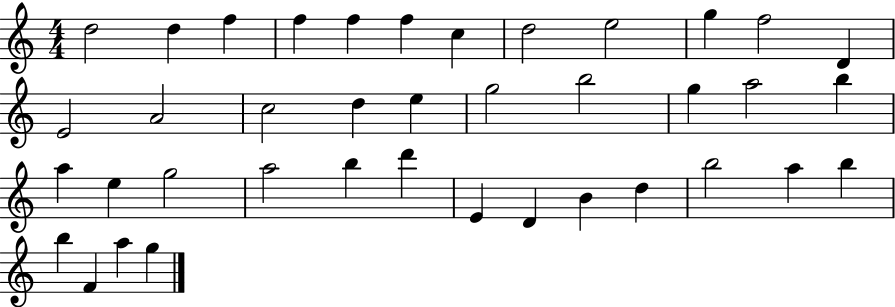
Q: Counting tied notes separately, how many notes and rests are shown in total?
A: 39